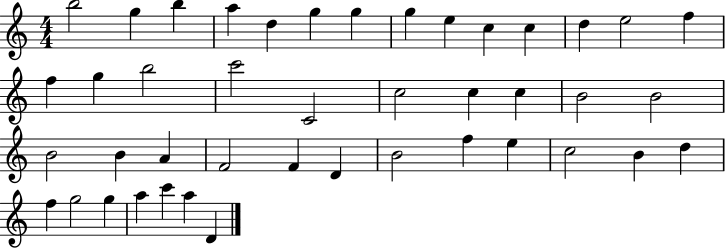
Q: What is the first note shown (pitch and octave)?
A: B5